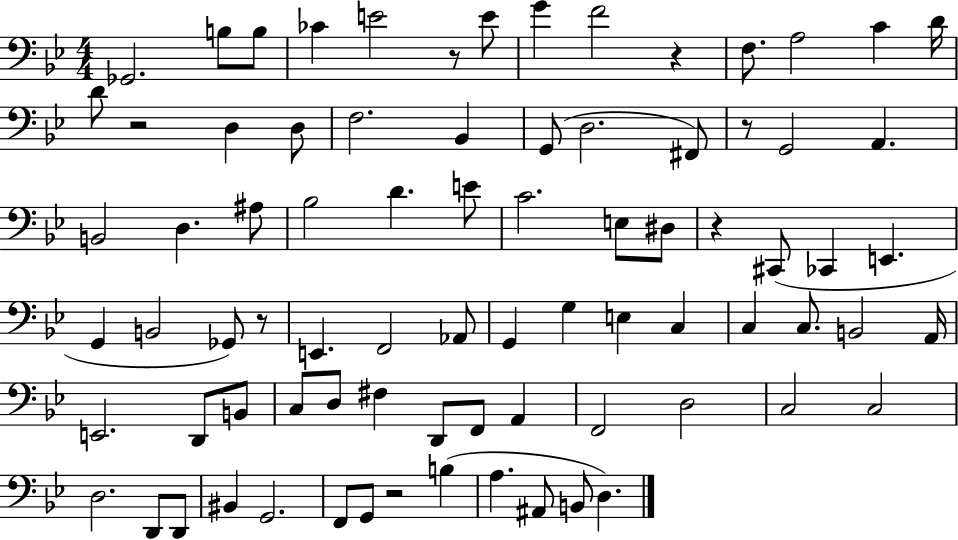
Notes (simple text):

Gb2/h. B3/e B3/e Cb4/q E4/h R/e E4/e G4/q F4/h R/q F3/e. A3/h C4/q D4/s D4/e R/h D3/q D3/e F3/h. Bb2/q G2/e D3/h. F#2/e R/e G2/h A2/q. B2/h D3/q. A#3/e Bb3/h D4/q. E4/e C4/h. E3/e D#3/e R/q C#2/e Cb2/q E2/q. G2/q B2/h Gb2/e R/e E2/q. F2/h Ab2/e G2/q G3/q E3/q C3/q C3/q C3/e. B2/h A2/s E2/h. D2/e B2/e C3/e D3/e F#3/q D2/e F2/e A2/q F2/h D3/h C3/h C3/h D3/h. D2/e D2/e B#2/q G2/h. F2/e G2/e R/h B3/q A3/q. A#2/e B2/e D3/q.